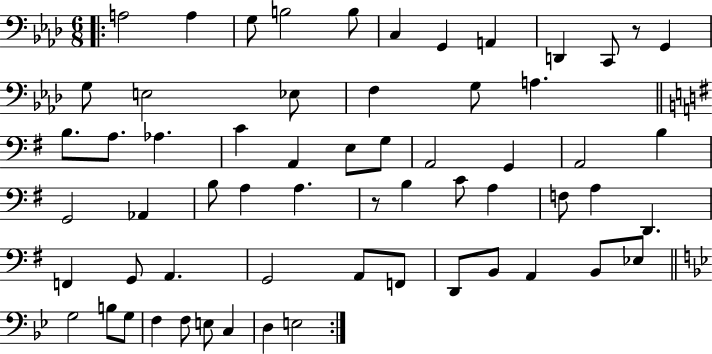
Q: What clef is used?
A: bass